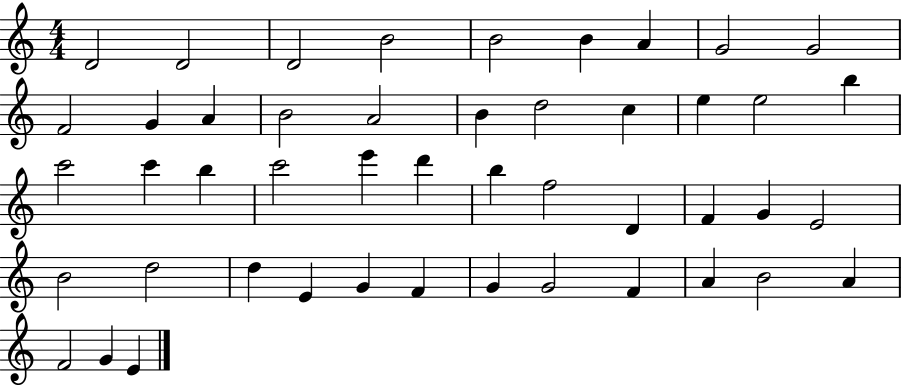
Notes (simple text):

D4/h D4/h D4/h B4/h B4/h B4/q A4/q G4/h G4/h F4/h G4/q A4/q B4/h A4/h B4/q D5/h C5/q E5/q E5/h B5/q C6/h C6/q B5/q C6/h E6/q D6/q B5/q F5/h D4/q F4/q G4/q E4/h B4/h D5/h D5/q E4/q G4/q F4/q G4/q G4/h F4/q A4/q B4/h A4/q F4/h G4/q E4/q